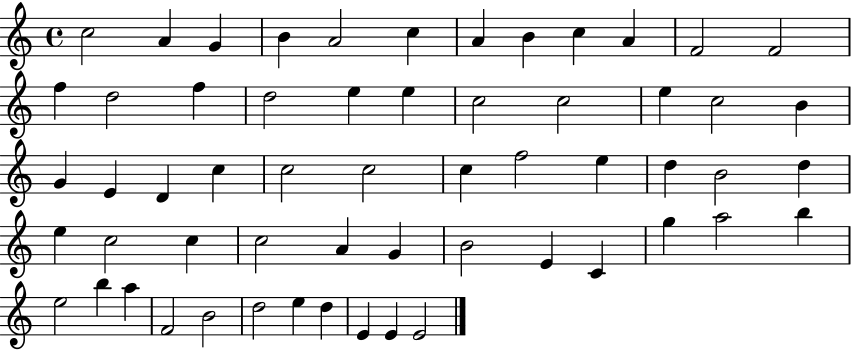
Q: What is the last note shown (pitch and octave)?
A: E4